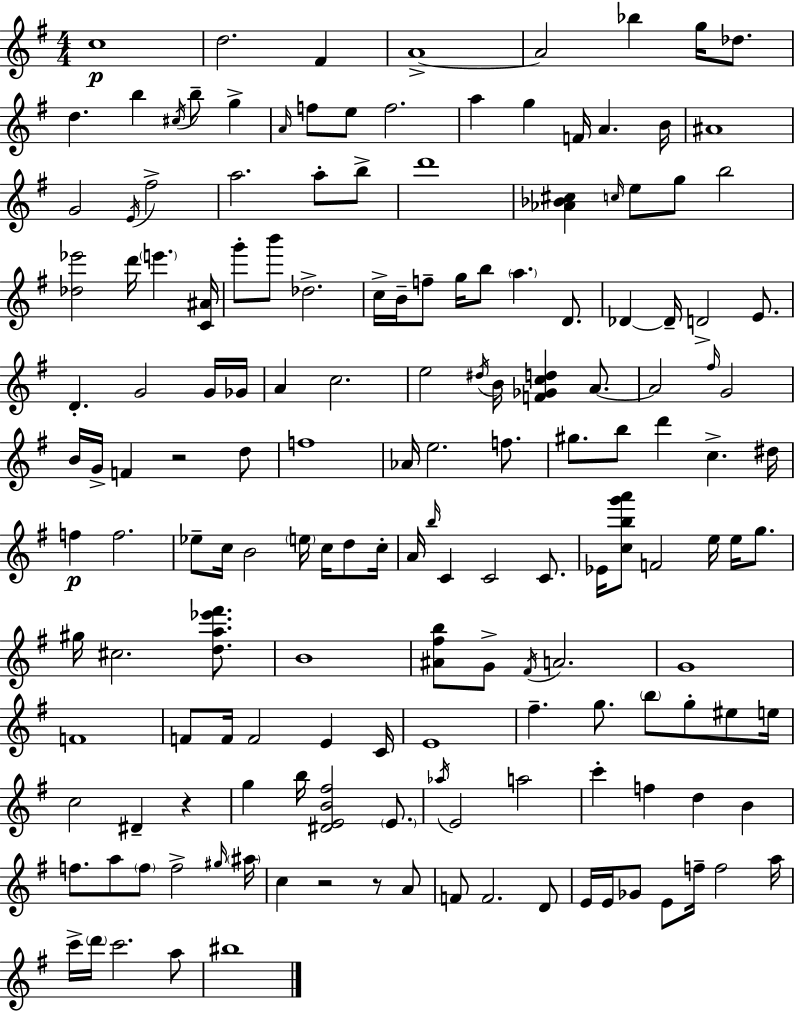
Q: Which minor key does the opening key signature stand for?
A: E minor